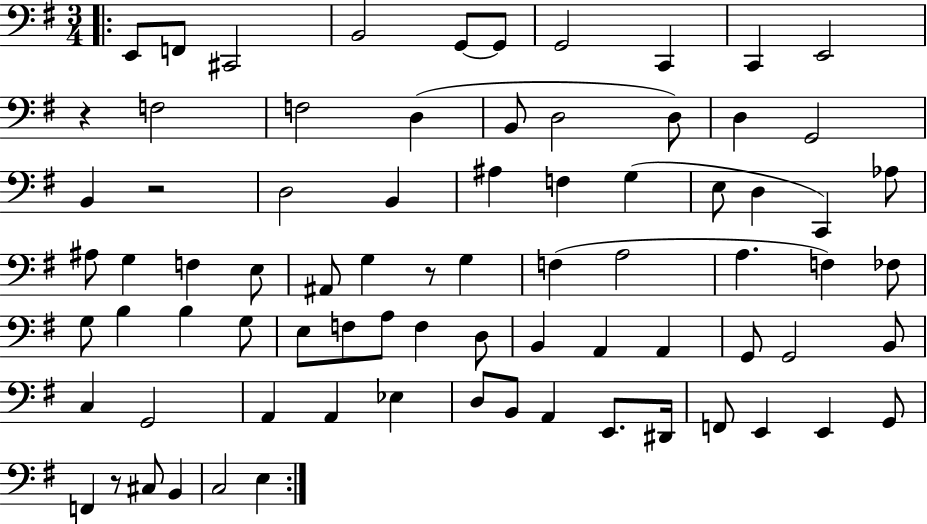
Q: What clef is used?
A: bass